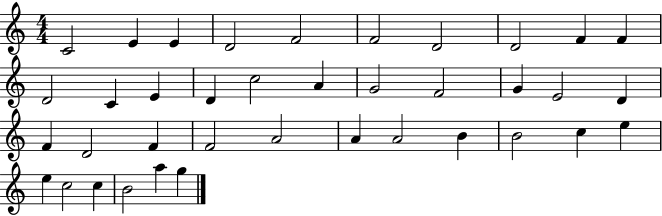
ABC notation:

X:1
T:
M:4/4
L:1/8
K:C
C4 E2 E2 | D4 F4 | F4 D4 | D4 F2 F2 |
D4 C2 E2 | D2 c4 A2 | G4 F4 | G2 E4 D2 |
F2 D4 F2 | F4 A4 | A2 A4 B2 | B4 c2 e2 |
e2 c4 c2 | B4 a2 g2 |]